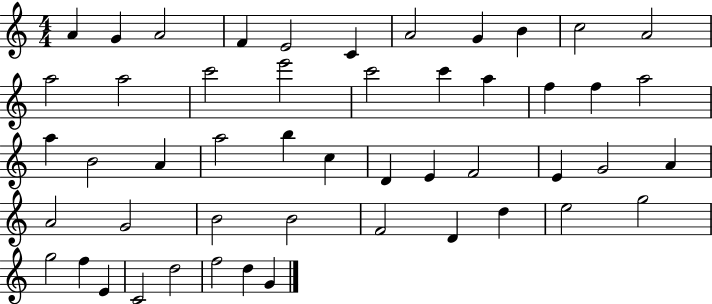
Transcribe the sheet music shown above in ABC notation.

X:1
T:
M:4/4
L:1/8
K:C
A2 G2 A4 | F2 E4 C2 | A4 G2 B2 | c4 A4 |
a4 a4 | c'4 e'4 | c'4 c'2 a2 | f2 f2 a4 |
a2 B4 A2 | a4 b2 c2 | D2 E2 F4 | E2 G4 A2 |
A4 G4 | B4 B4 | F4 D2 d2 | e4 g4 |
g4 f2 E2 | C4 d4 | f4 d2 G2 |]